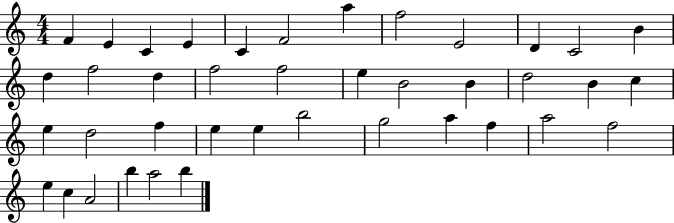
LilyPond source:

{
  \clef treble
  \numericTimeSignature
  \time 4/4
  \key c \major
  f'4 e'4 c'4 e'4 | c'4 f'2 a''4 | f''2 e'2 | d'4 c'2 b'4 | \break d''4 f''2 d''4 | f''2 f''2 | e''4 b'2 b'4 | d''2 b'4 c''4 | \break e''4 d''2 f''4 | e''4 e''4 b''2 | g''2 a''4 f''4 | a''2 f''2 | \break e''4 c''4 a'2 | b''4 a''2 b''4 | \bar "|."
}